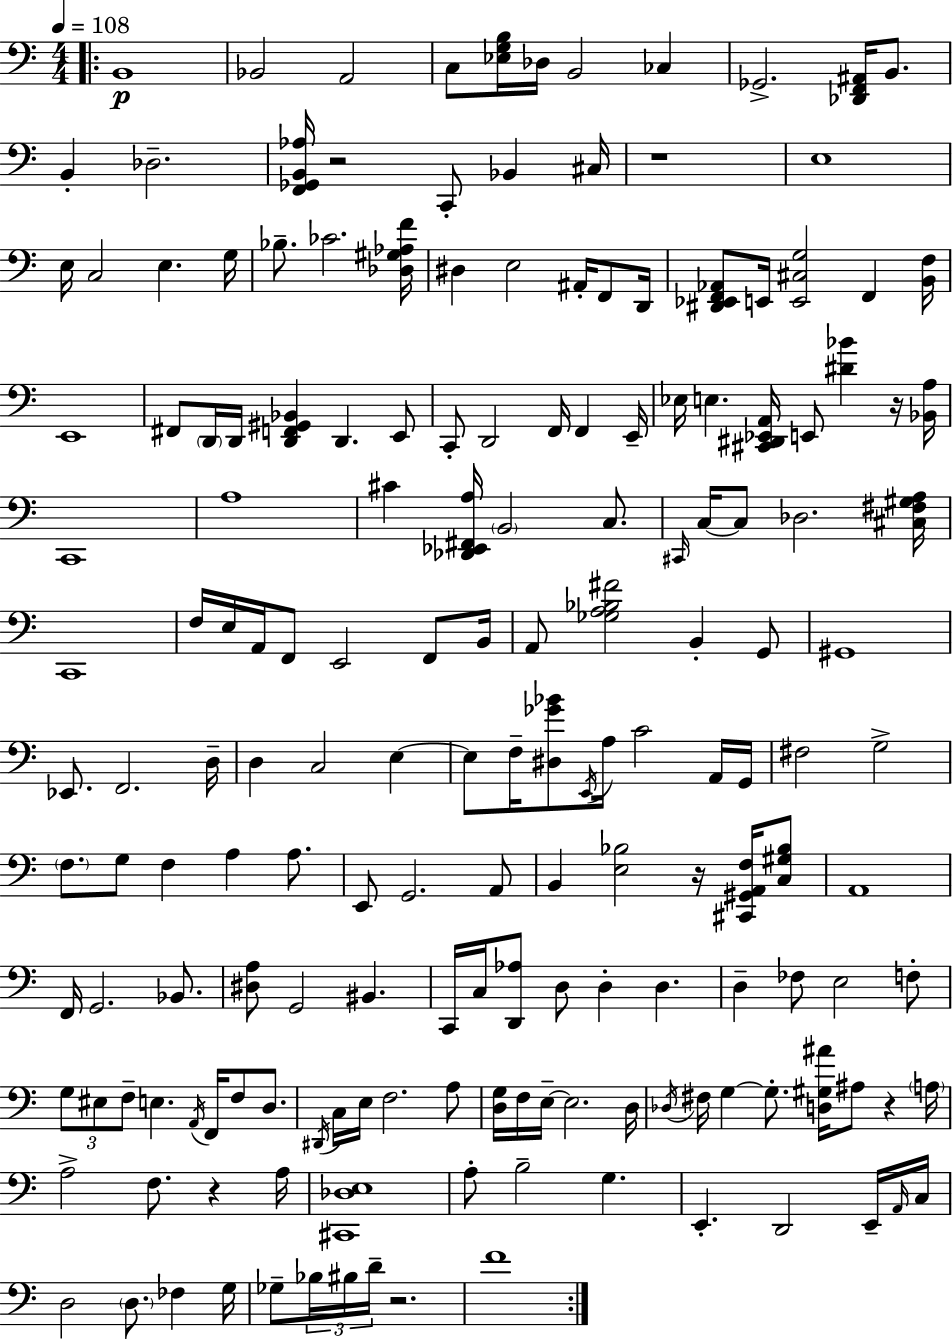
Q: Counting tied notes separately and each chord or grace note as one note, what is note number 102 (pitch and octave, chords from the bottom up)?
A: B2